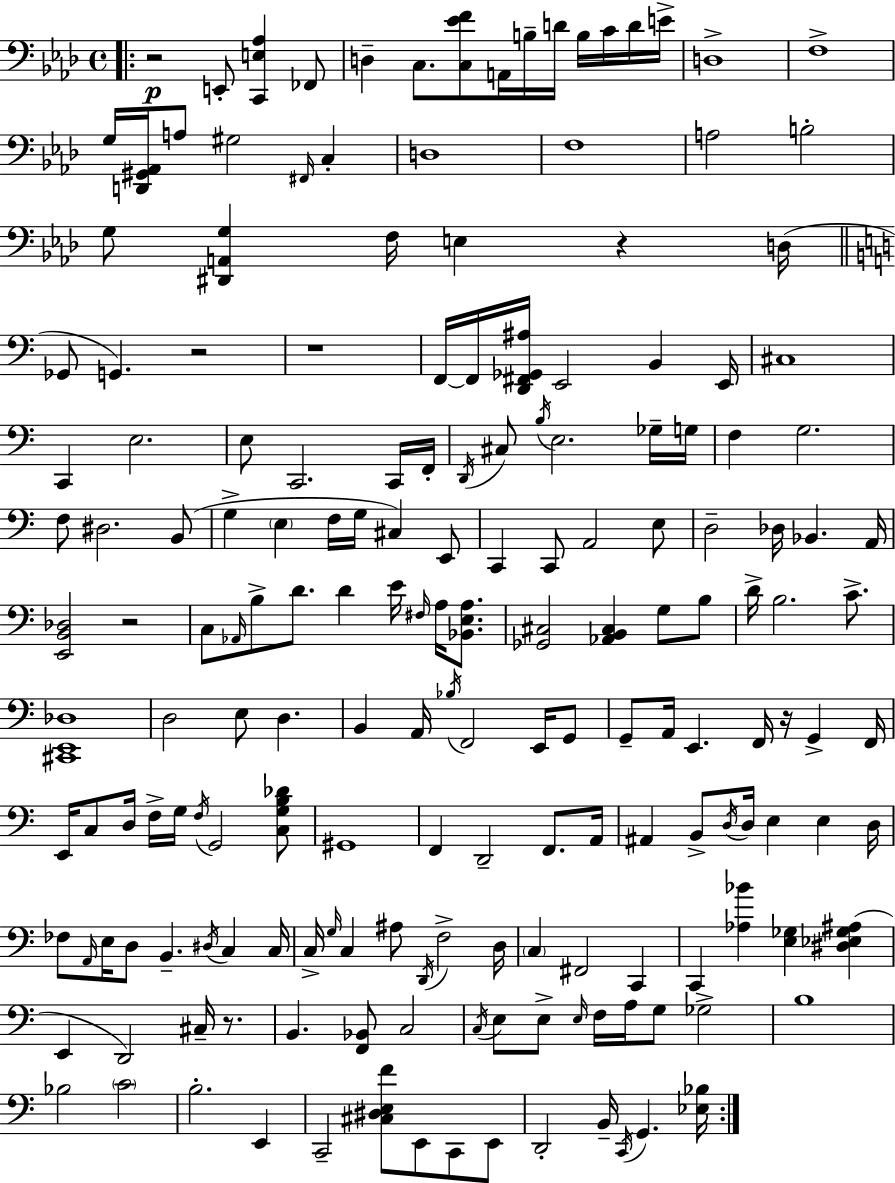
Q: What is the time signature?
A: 4/4